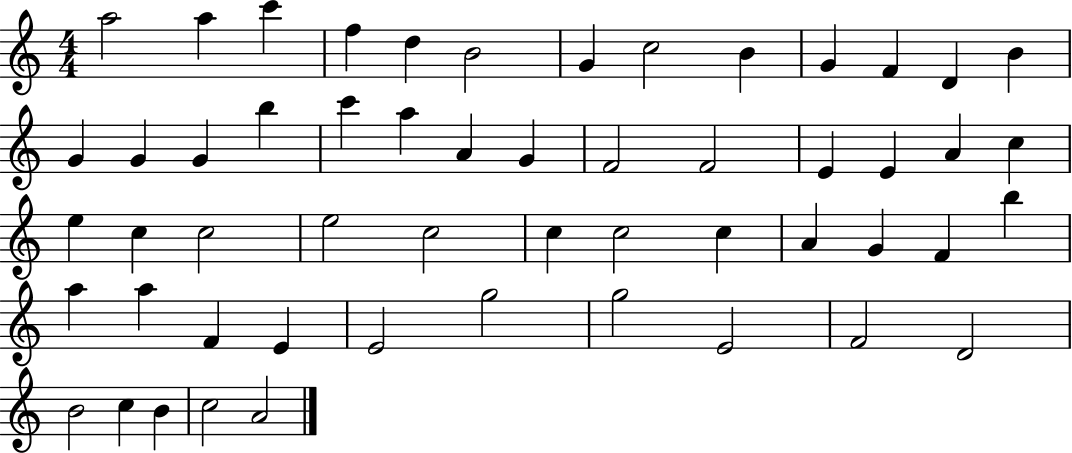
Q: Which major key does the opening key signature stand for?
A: C major